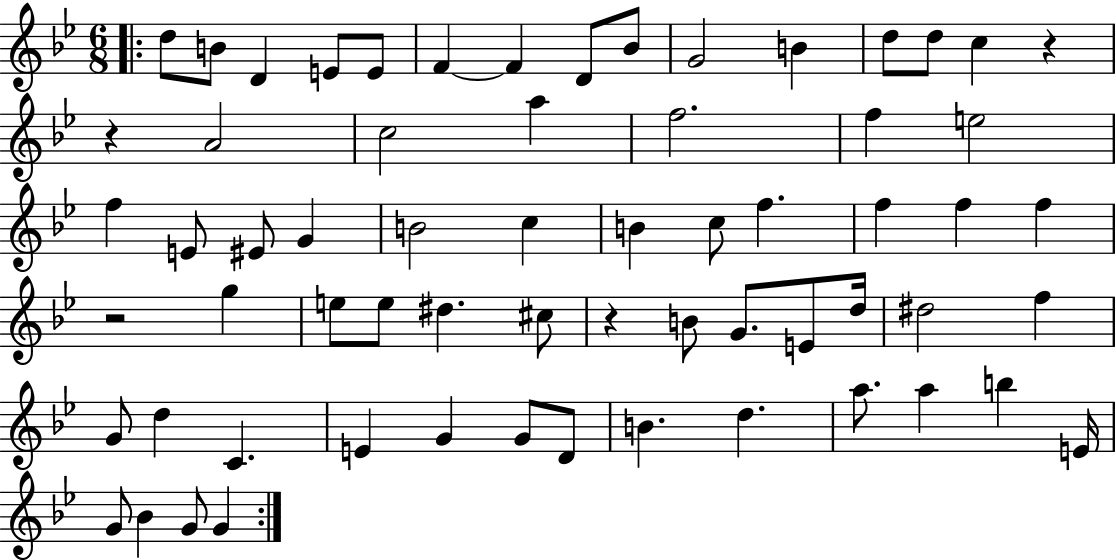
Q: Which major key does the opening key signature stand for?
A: Bb major